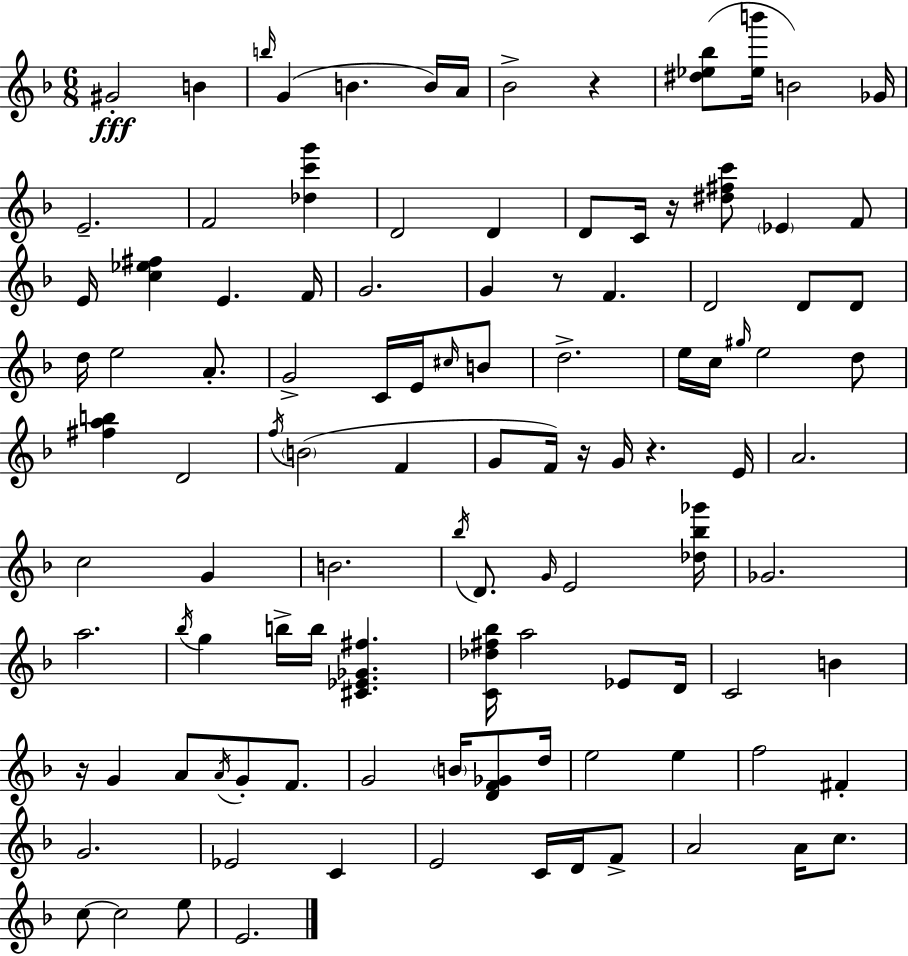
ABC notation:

X:1
T:
M:6/8
L:1/8
K:F
!fff!.^G4 =B2 | {=b/2} (G2 =B3 =B/2) A/2 | !accent!B4 z2 | ([^d_eb] [_e=b']/2 =B4) _G/2 |
!tenuto!E6 | F4 [_dc'g']2 | D4 D2 | D C/2 z/2 [^d^fc'] _E2 =F |
E/2 [c_e^f]2 =E3 =F/2 | G6 | G2 z F3 | D4 D D |
d/2 e4 .A3/2 | !accent!G4 C/2 E/2 {^c/2} =B | !accent!d6 | e/2 c/2 {^g/2} e4 d |
[^fa=b]2 D4 | {/f/2} (=B4 F2 | G F/2) z/2 G/2 z3 E/2 | A6 |
c4 G2 | =B6 | {/b/2} D3/2 {G/2} E4 [_db_g']/2 | _G6 |
a6 | {/b/2} g2 !accent!=b/2 =b/2 [^C_E_G^f]3 | [C_d^fb]/2 a4 _E =D/2 | C4 =B2 |
z/2 G2 A {/A/2} .G F3/2 | G4 =B/2 [DF_G] d/2 | e4 e2 | f4 .^F2 |
G6 | _E4 C2 | E4 C/2 D/2 !accent!F | A4 A/2 c3/2 |
c- c4 e | E6 |]